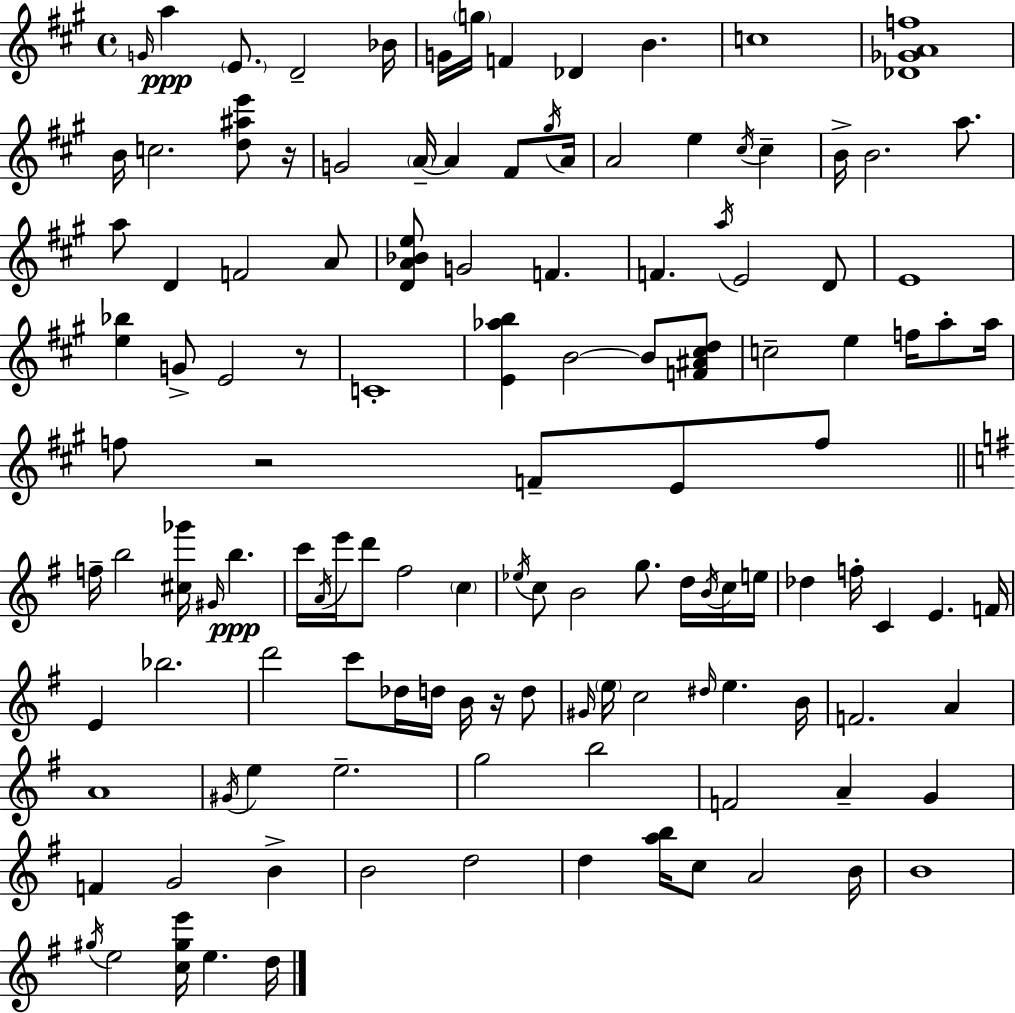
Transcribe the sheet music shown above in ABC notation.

X:1
T:
M:C
L:1/8
K:A
{=G/2} !ppp!a2 E3/2 !tenuto!D4 _B/2 | =G/2 =g/2 =F2 _D2 B3 | =c8 | [_D_GA=f]8 |
B/2 =c6 [d^ae'] z/2 | =G4 !tenuto!A/2- A2 F {/^g/2} A/2 | A4 e2 {/c/2} !tenuto!c2 | !accent!B/2 B6 a3/2 |
a D2 =F4 A | [DA_Be] =G4 =F3 | =F3 {/a/2} E4 D | E8 |
[e_b]2 !accent!=G E4 z | .=C8 | [E_ab]2 B4- B [=F^Acd] | !tenuto!=c4 e2 =f/2 .a a/2 |
=f z4 !tenuto!=F E =f ||
K:G
!tenuto!=f/2 b4 [^c_g']/2 {^G/2} !ppp!b3 | c'/2 {/A/2} e'/2 d' f4 c2 | {/_e/2} c B4 g3/2 d/2 {/B/2} c/2 =e/2 | _d2 .=f/2 C2 E3 =F/2 |
E2 _b6 | d'4 c' _d/2 =d/2 B/2 z/2 =d | {^G/2} e/2 c4 {^d/2} e3 B/2 | =F6 A2 |
A8 | {/^G/2} e2 !tenuto!e6 | g4 b4 | =F4 !tenuto!A2 G2 |
=F2 G4 !accent!B2 | B4 d4 | d2 [ab]/2 c A4 B/2 | B8 |
{/^g/2} e4 [c^ge']/2 e3 d/2 |]